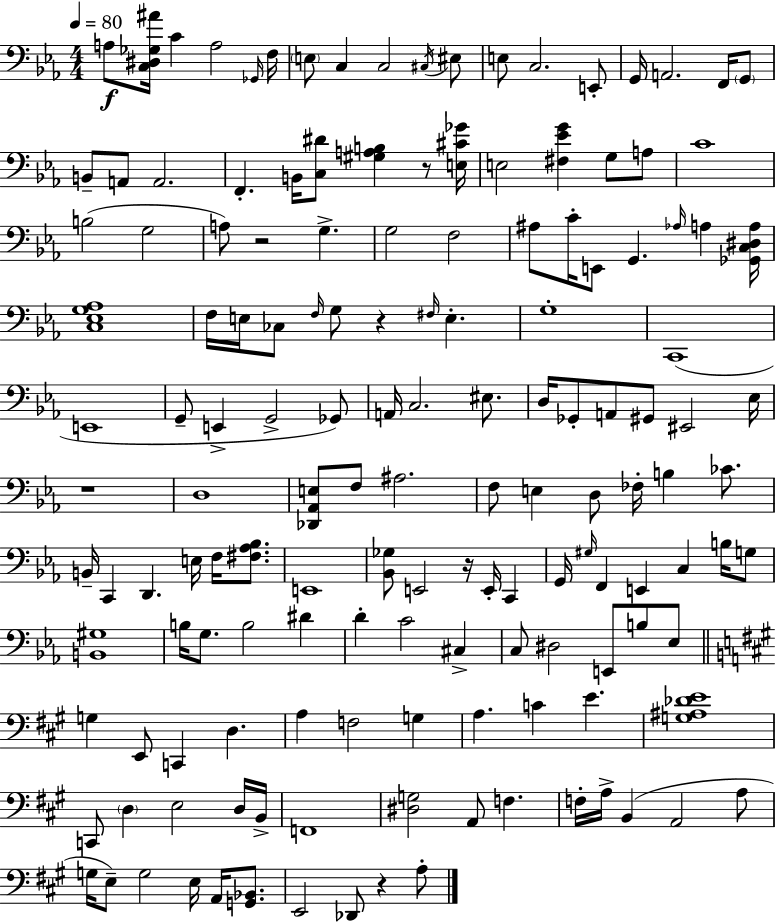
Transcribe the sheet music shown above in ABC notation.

X:1
T:
M:4/4
L:1/8
Q:1/4=80
K:Eb clef=bass
!f!=A, [C,^D,_G,^A]/2 C2 =A,4 {_G,,/2} F,/2 | =E, C,2 C,4 {/^C,/2} ^E, | =E, C,6 .=E,, | G,,/2 =A,,6 F,,/2 G,, |
!tenuto!=B,, =A,, =A,,6 | .F,,3 =B,,/2 [C,^D] [^G,=A,=B,]2 z [=E,^C_G]/2 | =E,4 [^F,_EG]2 G, =A, | C8 |
(=B,4 G,4 | =A,) z4 !accent!G,3 | G,4 F,4 | ^A, .C/2 =E,, G,,3 {_A,/2} =A,2 [_G,,C,^D,=A,]/2 |
[C,E,G,A,]8 | F,/2 =E,/2 _C, {F,/2} G, z2 {^F,/2} .=E,3 | .G,8 | (C,,8 |
=E,,8 | !tenuto!G,, !accent!=E,,2 !accent!G,,4 _G,,) | =A,,/2 C,6 ^E,3/2 | D,/2 ._G,, =A,, ^G,, ^E,,4 _E,/2 |
z8 | D,8 | [_D,,A,,=E,] F, ^A,6 | F, =E,2 D, ._F,/2 =B,2 _C3/2 |
!tenuto!=B,,/2 C,,2 D,,3 =E,/2 F,/2 [^F,A,_B,]3/2 | =E,,8 | [B,,_G,] =E,,4 z/2 .=E,,/2 C,,2 | G,,/2 {^G,/2} F,,2 =E,,2 C,2 =B,/2 =G, |
[=B,,^G,]8 | =B,/2 G,3/2 =B,4 ^D2 | .D2 C4 !accent!^C,2 | C, ^D,4 =E,, =B, _E, ||
K:A clef=bass
=G,2 E,, =C,,2 D,3 | A,2 =F,4 =G,2 | A,3 =C2 E3 | [=G,^A,_DE]8 |
=C,, D,2 E,4 D,/2 !accent!B,,/2 | =F,,8 | [^D,=G,]4 A,, =F,3 | .=F,/2 !accent!A,/2 (B,,2 A,,4 A, |
=G,/2 !tenuto!E,) =G,4 E,/2 A,,/2 [=G,,_B,,]3/2 | E,,4 _D,, z2 .A, |]